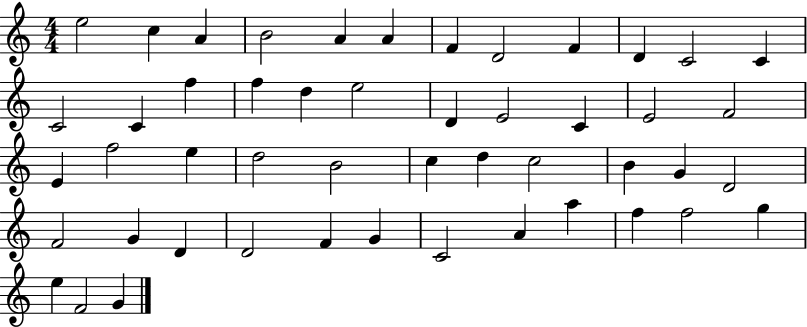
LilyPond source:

{
  \clef treble
  \numericTimeSignature
  \time 4/4
  \key c \major
  e''2 c''4 a'4 | b'2 a'4 a'4 | f'4 d'2 f'4 | d'4 c'2 c'4 | \break c'2 c'4 f''4 | f''4 d''4 e''2 | d'4 e'2 c'4 | e'2 f'2 | \break e'4 f''2 e''4 | d''2 b'2 | c''4 d''4 c''2 | b'4 g'4 d'2 | \break f'2 g'4 d'4 | d'2 f'4 g'4 | c'2 a'4 a''4 | f''4 f''2 g''4 | \break e''4 f'2 g'4 | \bar "|."
}